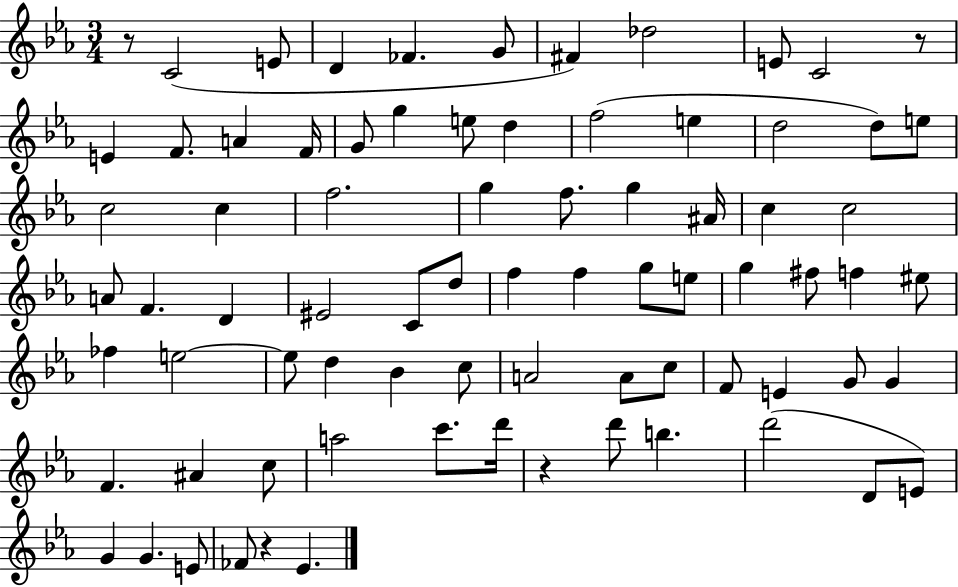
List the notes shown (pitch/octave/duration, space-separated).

R/e C4/h E4/e D4/q Fb4/q. G4/e F#4/q Db5/h E4/e C4/h R/e E4/q F4/e. A4/q F4/s G4/e G5/q E5/e D5/q F5/h E5/q D5/h D5/e E5/e C5/h C5/q F5/h. G5/q F5/e. G5/q A#4/s C5/q C5/h A4/e F4/q. D4/q E#4/h C4/e D5/e F5/q F5/q G5/e E5/e G5/q F#5/e F5/q E#5/e Fb5/q E5/h E5/e D5/q Bb4/q C5/e A4/h A4/e C5/e F4/e E4/q G4/e G4/q F4/q. A#4/q C5/e A5/h C6/e. D6/s R/q D6/e B5/q. D6/h D4/e E4/e G4/q G4/q. E4/e Fb4/e R/q Eb4/q.